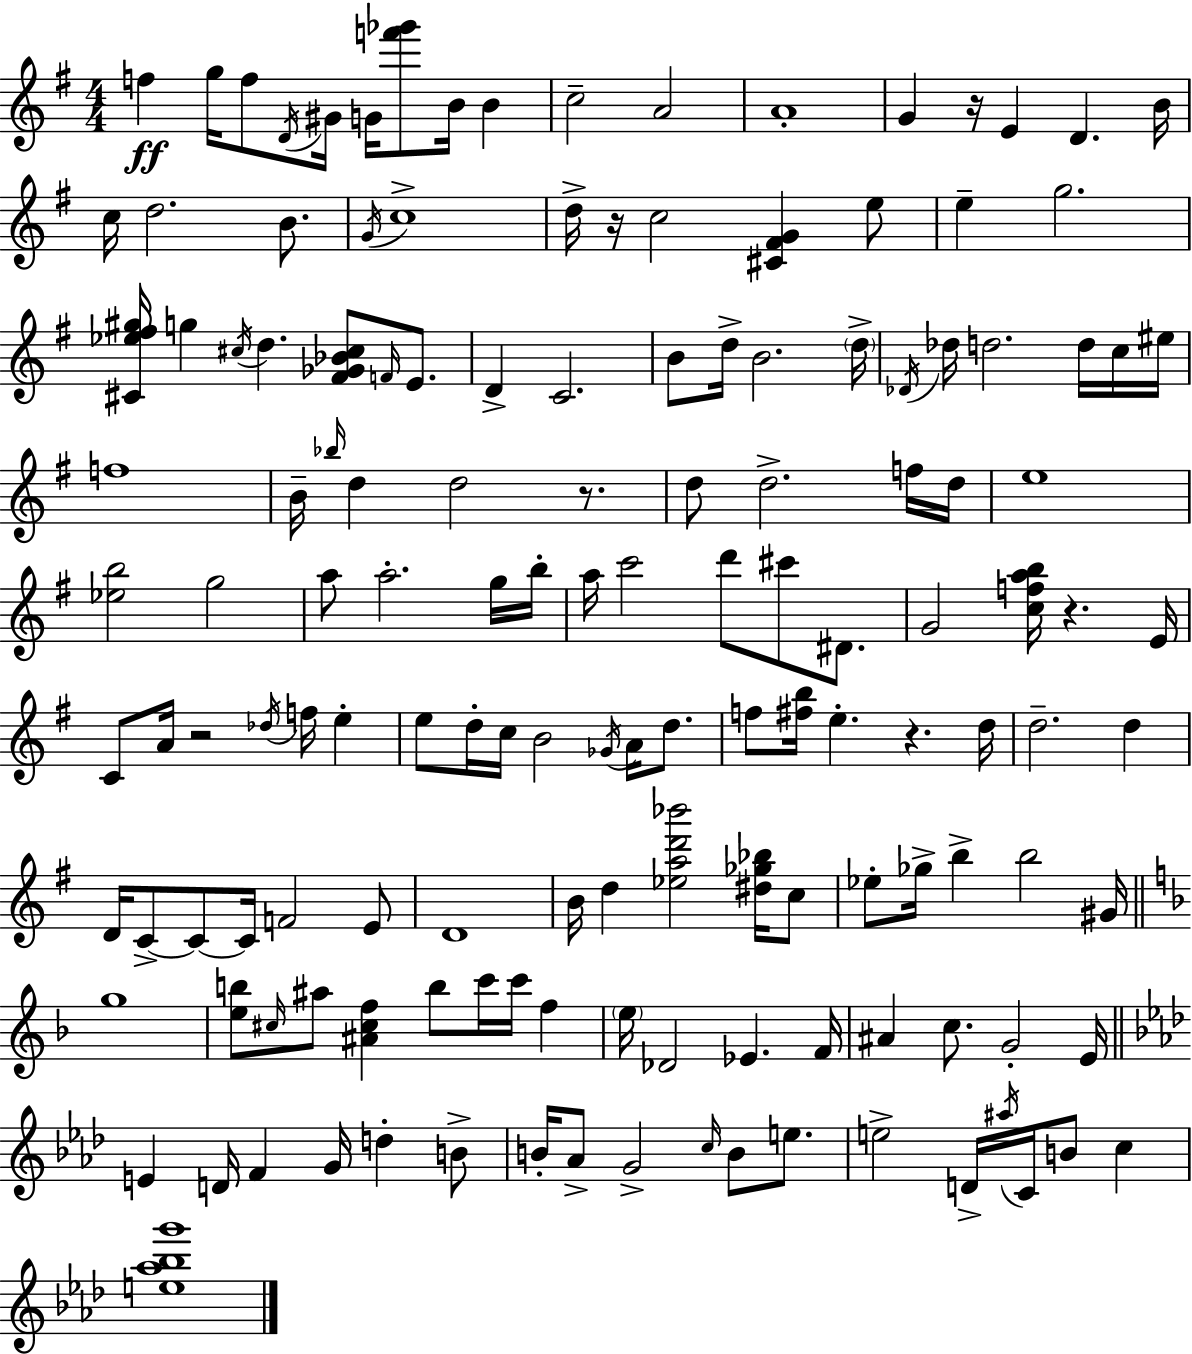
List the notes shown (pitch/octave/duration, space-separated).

F5/q G5/s F5/e {D4/s} G#4/s G4/s [F6,Gb6]/e B4/s B4/q C5/h A4/h A4/w G4/q R/s E4/q D4/q. B4/s C5/s D5/h. B4/e. {G4/s} C5/w D5/s R/s C5/h [C#4,F#4,G4]/q E5/e E5/q G5/h. [C#4,Eb5,F#5,G#5]/s G5/q {C#5/s} D5/q. [F#4,Gb4,Bb4,C#5]/e {F4/s} E4/e. D4/q C4/h. B4/e D5/s B4/h. D5/s {Db4/s} Db5/s D5/h. D5/s C5/s E#5/s F5/w B4/s {Bb5/s} D5/q D5/h R/e. D5/e D5/h. F5/s D5/s E5/w [Eb5,B5]/h G5/h A5/e A5/h. G5/s B5/s A5/s C6/h D6/e C#6/e D#4/e. G4/h [C5,F5,A5,B5]/s R/q. E4/s C4/e A4/s R/h {Db5/s} F5/s E5/q E5/e D5/s C5/s B4/h {Gb4/s} A4/s D5/e. F5/e [F#5,B5]/s E5/q. R/q. D5/s D5/h. D5/q D4/s C4/e C4/e C4/s F4/h E4/e D4/w B4/s D5/q [Eb5,A5,D6,Bb6]/h [D#5,Gb5,Bb5]/s C5/e Eb5/e Gb5/s B5/q B5/h G#4/s G5/w [E5,B5]/e {C#5/s} A#5/e [A#4,C#5,F5]/q B5/e C6/s C6/s F5/q E5/s Db4/h Eb4/q. F4/s A#4/q C5/e. G4/h E4/s E4/q D4/s F4/q G4/s D5/q B4/e B4/s Ab4/e G4/h {C5/s} B4/e E5/e. E5/h D4/s {A#5/s} C4/s B4/e C5/q [E5,Ab5,Bb5,G6]/w